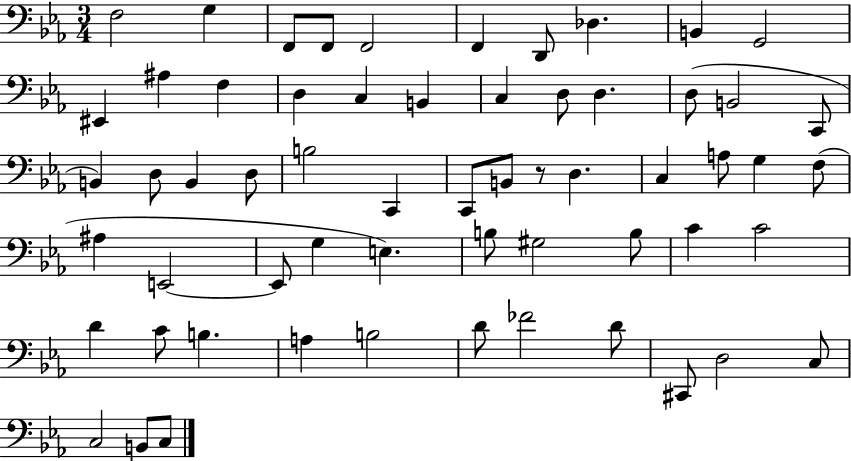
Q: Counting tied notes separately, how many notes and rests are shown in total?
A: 60